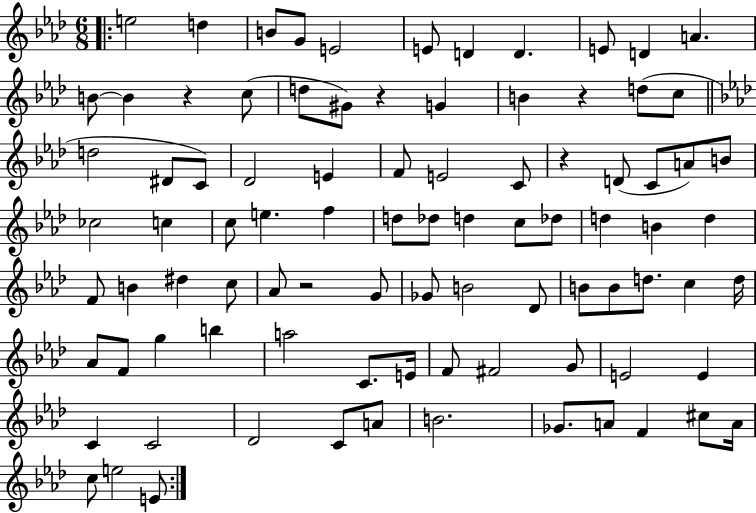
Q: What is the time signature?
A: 6/8